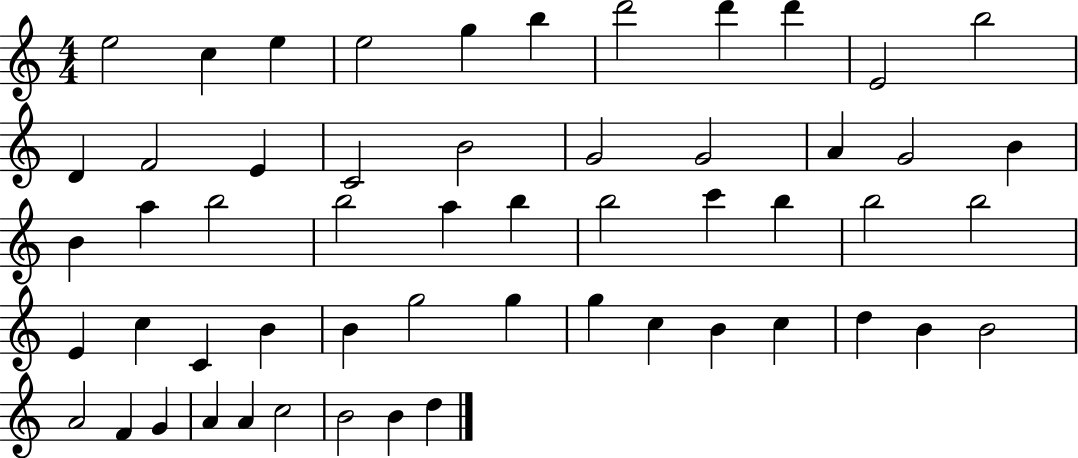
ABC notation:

X:1
T:
M:4/4
L:1/8
K:C
e4 c2 e2 | e4 g2 b2 | d'4 d'2 d'2 | E4 b4 |
D2 F4 E2 | C4 B4 | G4 G4 | A2 G4 B2 |
B2 a2 b4 | b4 a2 b2 | b4 c'2 b2 | b4 b4 |
E2 c2 C2 B2 | B2 g4 g2 | g2 c2 B2 c2 | d2 B2 B4 |
A4 F2 G2 | A2 A2 c4 | B4 B2 d2 |]